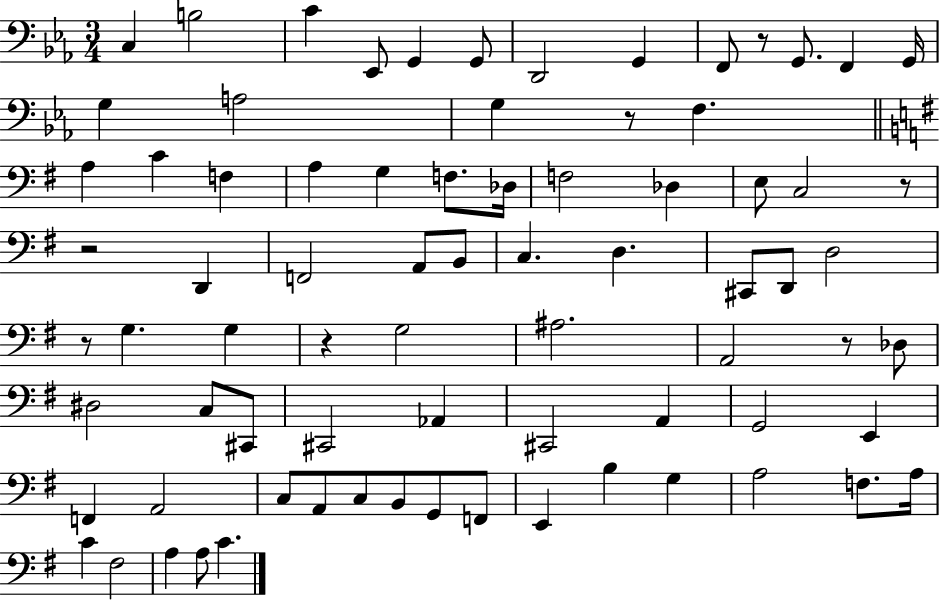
X:1
T:
M:3/4
L:1/8
K:Eb clef=bass
C,2 =B,4 | C2 E,, G,,2 G,, | D,,4 G,,2 | F,, z G,,3/2 F,,2 G,,/2 |
G,2 =A,4 | G,2 z F,3 ||
K:G clef=bass
A,2 C2 =F,2 | A,2 G,2 =F,3/2 _D,/2 | =F,4 _D,2 | E, C,4 z |
z4 D,,2 | =F,,4 A,, B,, | C,3 D,3 | ^C,, D,, D,4 |
z G,3 G,2 | z2 G,4 | ^A,6 | A,,4 z _D, |
^D,4 C, ^C,, | ^C,,4 _A,,2 | ^C,,4 A,,2 | G,,4 E,,2 |
=F,,2 A,,4 | C, A,, C, B,, G,, =F,, | E,,2 B,2 G,2 | A,4 =F,3/2 A,/2 |
C2 F,4 | A,2 A, C3 |]